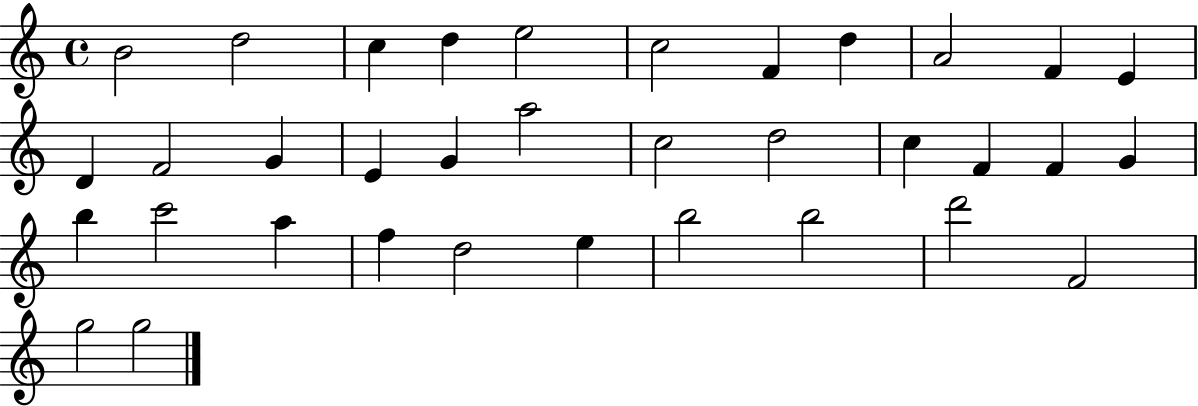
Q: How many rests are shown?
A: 0